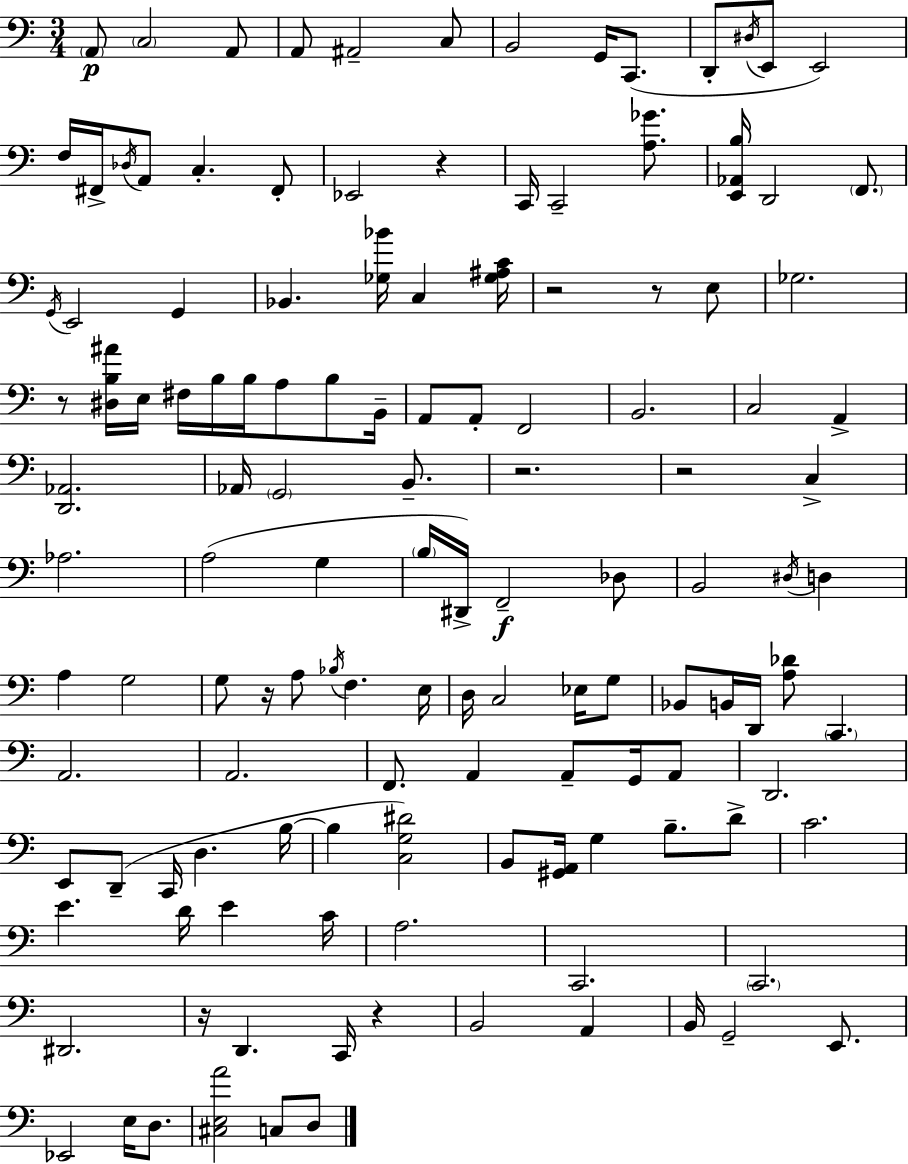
A2/e C3/h A2/e A2/e A#2/h C3/e B2/h G2/s C2/e. D2/e {D#3/s} E2/e E2/h F3/s F#2/s {Db3/s} A2/e C3/q. F#2/e Eb2/h R/q C2/s C2/h [A3,Gb4]/e. [E2,Ab2,B3]/s D2/h F2/e. {G2/s} E2/h G2/q Bb2/q. [Gb3,Bb4]/s C3/q [Gb3,A#3,C4]/s R/h R/e E3/e Gb3/h. R/e [D#3,B3,A#4]/s E3/s F#3/s B3/s B3/s A3/e B3/e B2/s A2/e A2/e F2/h B2/h. C3/h A2/q [D2,Ab2]/h. Ab2/s G2/h B2/e. R/h. R/h C3/q Ab3/h. A3/h G3/q B3/s D#2/s F2/h Db3/e B2/h {D#3/s} D3/q A3/q G3/h G3/e R/s A3/e {Bb3/s} F3/q. E3/s D3/s C3/h Eb3/s G3/e Bb2/e B2/s D2/s [A3,Db4]/e C2/q. A2/h. A2/h. F2/e. A2/q A2/e G2/s A2/e D2/h. E2/e D2/e C2/s D3/q. B3/s B3/q [C3,G3,D#4]/h B2/e [G#2,A2]/s G3/q B3/e. D4/e C4/h. E4/q. D4/s E4/q C4/s A3/h. C2/h. C2/h. D#2/h. R/s D2/q. C2/s R/q B2/h A2/q B2/s G2/h E2/e. Eb2/h E3/s D3/e. [C#3,E3,A4]/h C3/e D3/e